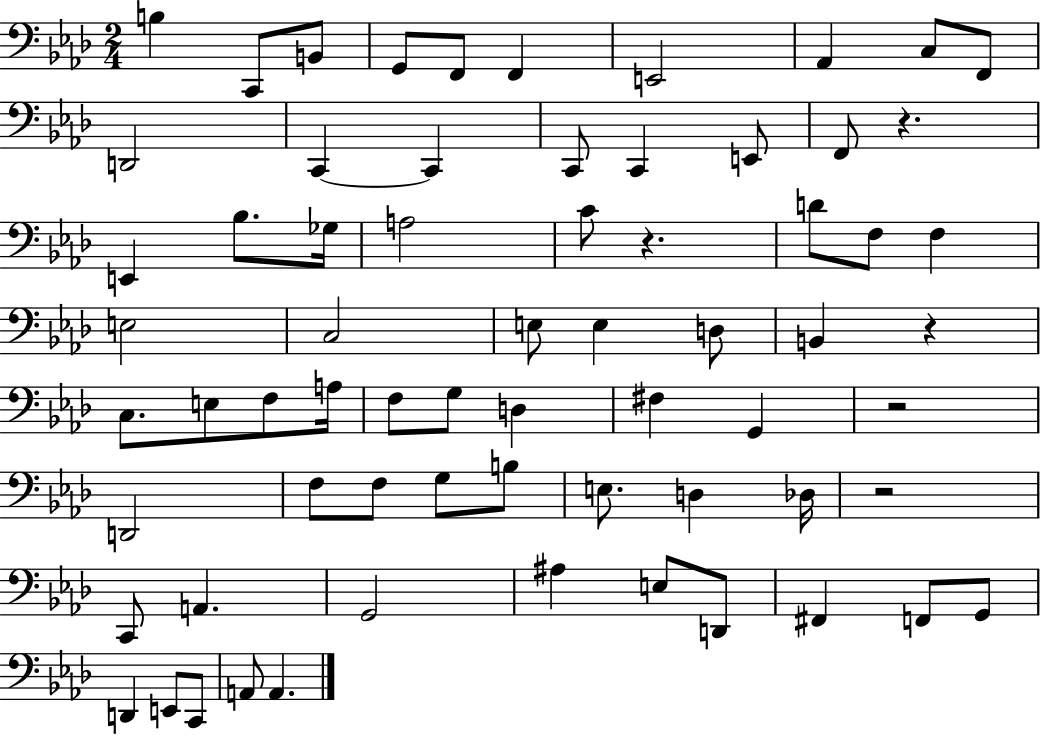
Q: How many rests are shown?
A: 5